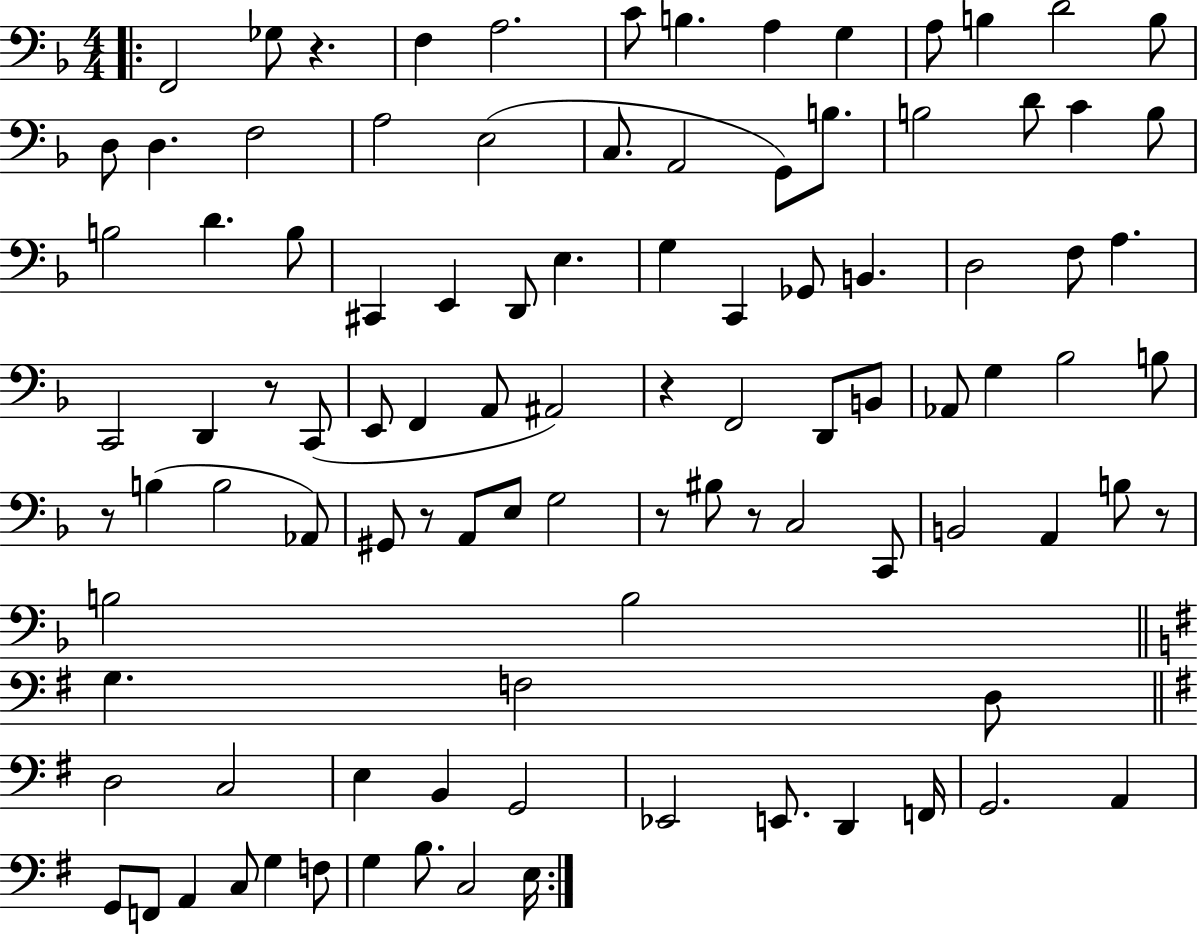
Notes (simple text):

F2/h Gb3/e R/q. F3/q A3/h. C4/e B3/q. A3/q G3/q A3/e B3/q D4/h B3/e D3/e D3/q. F3/h A3/h E3/h C3/e. A2/h G2/e B3/e. B3/h D4/e C4/q B3/e B3/h D4/q. B3/e C#2/q E2/q D2/e E3/q. G3/q C2/q Gb2/e B2/q. D3/h F3/e A3/q. C2/h D2/q R/e C2/e E2/e F2/q A2/e A#2/h R/q F2/h D2/e B2/e Ab2/e G3/q Bb3/h B3/e R/e B3/q B3/h Ab2/e G#2/e R/e A2/e E3/e G3/h R/e B#3/e R/e C3/h C2/e B2/h A2/q B3/e R/e B3/h B3/h G3/q. F3/h D3/e D3/h C3/h E3/q B2/q G2/h Eb2/h E2/e. D2/q F2/s G2/h. A2/q G2/e F2/e A2/q C3/e G3/q F3/e G3/q B3/e. C3/h E3/s